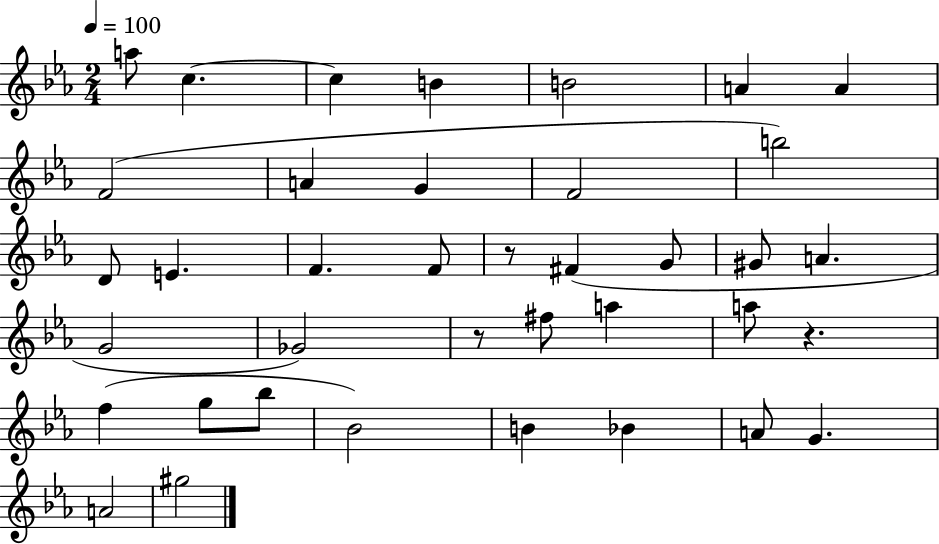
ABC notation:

X:1
T:
M:2/4
L:1/8
Q:1/4=100
K:Eb
=a c3- | c2 =B2 | =B4 | =A2 =A2 |
(F4 | =A2 G2 | F4 | =b4) |
D =E3 | F3 F | z (^F2 G | ^G =A3 |
G4 | _G4) | z ^f =a2 | =a z3 |
(f2 g b | B4) | =B2 _B2 | =A G3 |
=A4 | ^g4 |]